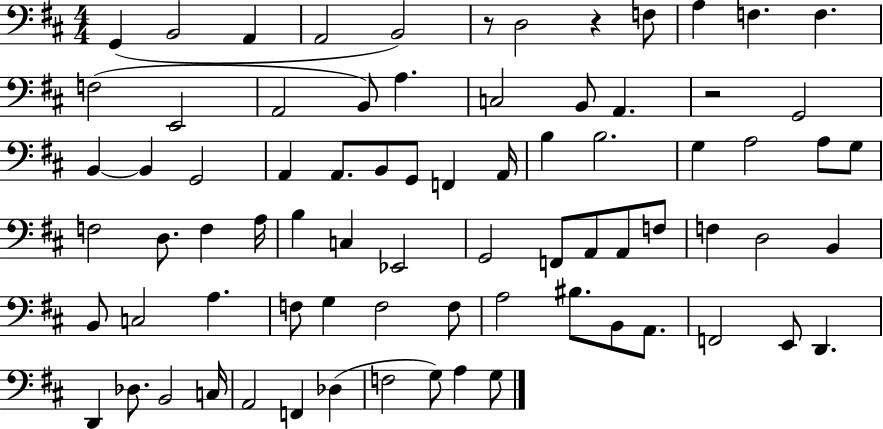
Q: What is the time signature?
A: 4/4